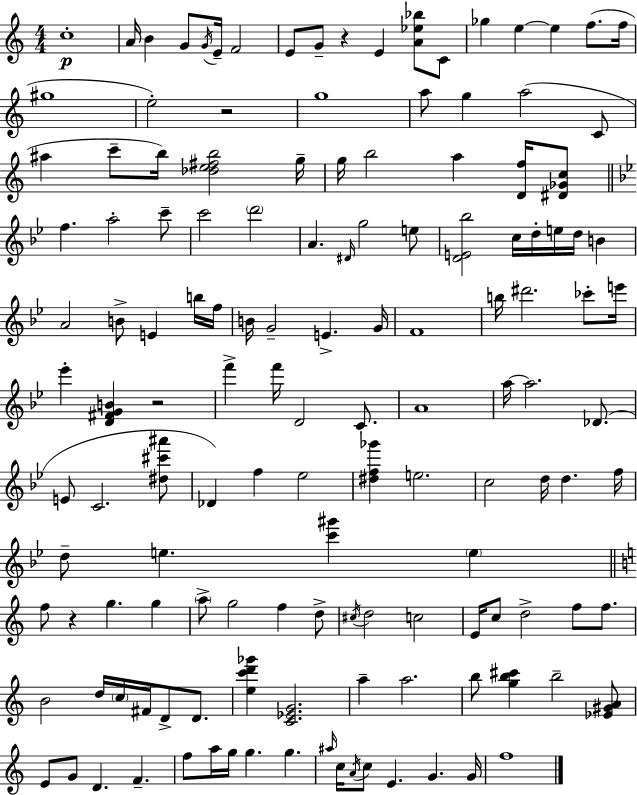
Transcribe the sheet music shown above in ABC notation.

X:1
T:
M:4/4
L:1/8
K:C
!p!.c8 | A/2 B2 G {/G/2} !tenuto!E/2 F4 | E !tenuto!G z2 E2 [A_e_b] C | _g2 e2- e2 (f3/2 f/2 |
^g8 | .e4) z4 | g8 | a g2 (a4 C |
^a2 !tenuto!c' b/2) [_de^fb]4 !tenuto!g/2 | g/2 b4 a2 [Df]/2 [^D_Gc] ||
K:Bb
f3 .a4 !tenuto!c' | c'4 d'4 | A3 {^D/2} g4 =e | [D=Eb]4 c/2 .d/2 =e/2 d/2 =B2 |
A4 !accent!=B =E2 =b/2 f/2 | =B/2 !tenuto!G4 !accent!=E3 G/2 | F8 | =b/2 ^d'6 ._c' =e'/2 |
.e'2 [D^FG=B]2 z4 | !accent!f'2 f'/2 D4 C3/2 | A8 | a/2- a6 (_D3/2 |
=E C6 [^d^c'^a'] | _D2) f2 e4 | [^df_g']2 =e6 | c4 d/2 d3 f/2 |
!tenuto!d =e3 [c'^g']2 =e2 ||
K:C
f z2 g3 g2 | !accent!a g4 f2 !accent!d | {/^c/2} d4 =c4 | E/2 c !accent!d4 f f3/2 |
B4 d/2 c/2 ^F/2 !accent!D D3/2 | [ec'd'_g']2 [C_E=G]6 | !tenuto!a2 a6 | b [gb^c']2 !tenuto!b4 [_E^GA] |
E G D3 !tenuto!F3 | f a/2 g/2 g3 g3 | {^a/2} c/2 {/=A/2} c E3 G3 G/2 | f8 |]